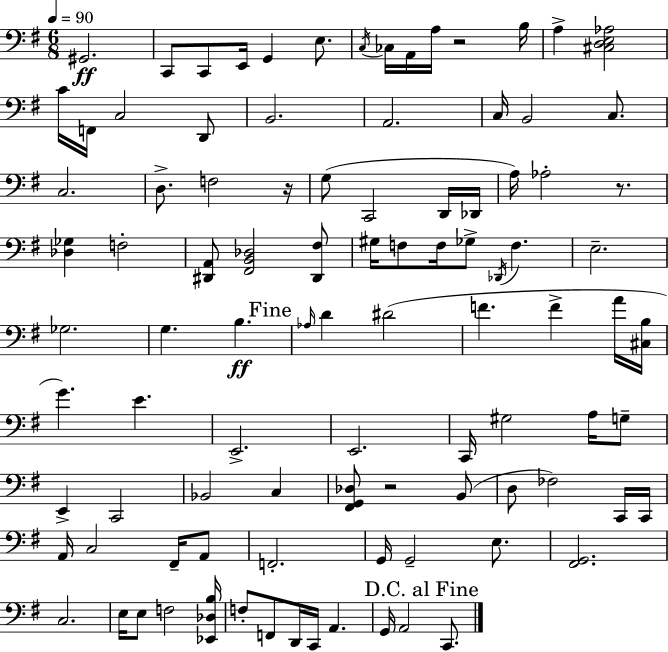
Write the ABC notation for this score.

X:1
T:
M:6/8
L:1/8
Q:1/4=90
K:G clef=bass
!ff!^G,,6 | C,, C,, E,,/2 G,,2 E,3/2 | {/C,/2} _C,/2 A,,/2 A,/2 z4 B,/2 | !accent!A,2 [^C,D,E,_A,]4 |
C/2 =F,,/2 C,4 D,, | B,,6 | A,,6 | C,/2 B,,4 C,3/2 |
C,6 | !accent!D,3/2 =F,4 z/2 | (G, C,,4 D,,/2 _D,,/2 | A,/2) ._A,4 z3/2 |
[_D,_G,]2 .=F,4 | [^D,,A,,] [F,,B,,_D,]4 [^D,,F,] | ^G,/2 =F, =F,/2 !accent!_G, {/_D,,/2} =F,3 | !tenuto!E,6 |
_G,6 | G,3 !ff!B,3 "^Fine"| {_A,/2} D2 (^D4 | =F3 !accent!=F2 A/2 [^C,B,]/2 |
G3) E3 | !accent!E,,6 | E,,6 | C,,/2 ^G,4 A,/2 !tenuto!=G, |
!accent!E,,2 C,,4 | _B,,4 C,2 | [F,,G,,_D,] z4 (B,, | D, _F,4) C,,/2 C,,/2 |
A,,/2 C,4 !tenuto!F,,/2 A,, | .=F,,6 | G,,/2 !tenuto!G,,4 E,3/2 | [F,,G,,]6 |
C,6 | E,/2 E, =F,4 [_E,,_D,B,]/2 | .=F, =F,, D,,/2 C,,/2 A,,3 | G,,/2 A,,4 C,,3/2 "^D.C. al Fine"|]